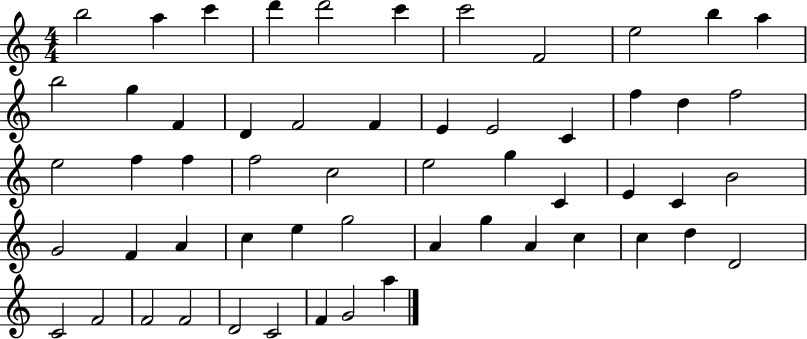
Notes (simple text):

B5/h A5/q C6/q D6/q D6/h C6/q C6/h F4/h E5/h B5/q A5/q B5/h G5/q F4/q D4/q F4/h F4/q E4/q E4/h C4/q F5/q D5/q F5/h E5/h F5/q F5/q F5/h C5/h E5/h G5/q C4/q E4/q C4/q B4/h G4/h F4/q A4/q C5/q E5/q G5/h A4/q G5/q A4/q C5/q C5/q D5/q D4/h C4/h F4/h F4/h F4/h D4/h C4/h F4/q G4/h A5/q